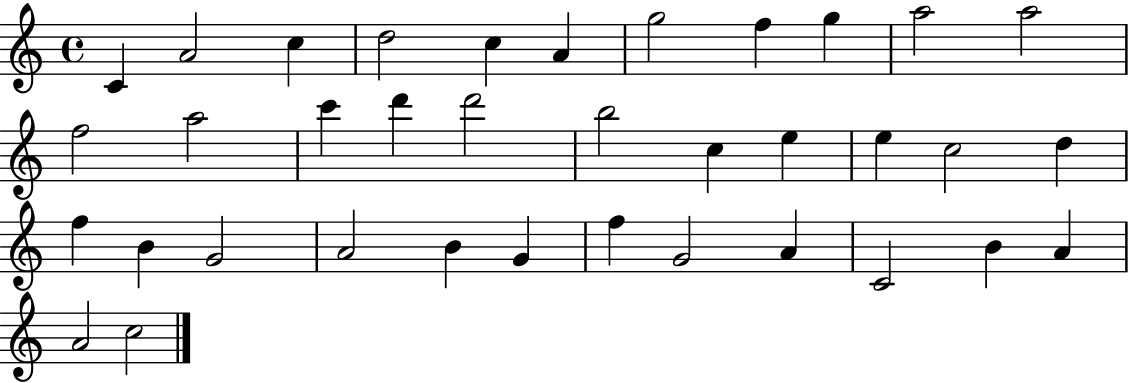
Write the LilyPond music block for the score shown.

{
  \clef treble
  \time 4/4
  \defaultTimeSignature
  \key c \major
  c'4 a'2 c''4 | d''2 c''4 a'4 | g''2 f''4 g''4 | a''2 a''2 | \break f''2 a''2 | c'''4 d'''4 d'''2 | b''2 c''4 e''4 | e''4 c''2 d''4 | \break f''4 b'4 g'2 | a'2 b'4 g'4 | f''4 g'2 a'4 | c'2 b'4 a'4 | \break a'2 c''2 | \bar "|."
}